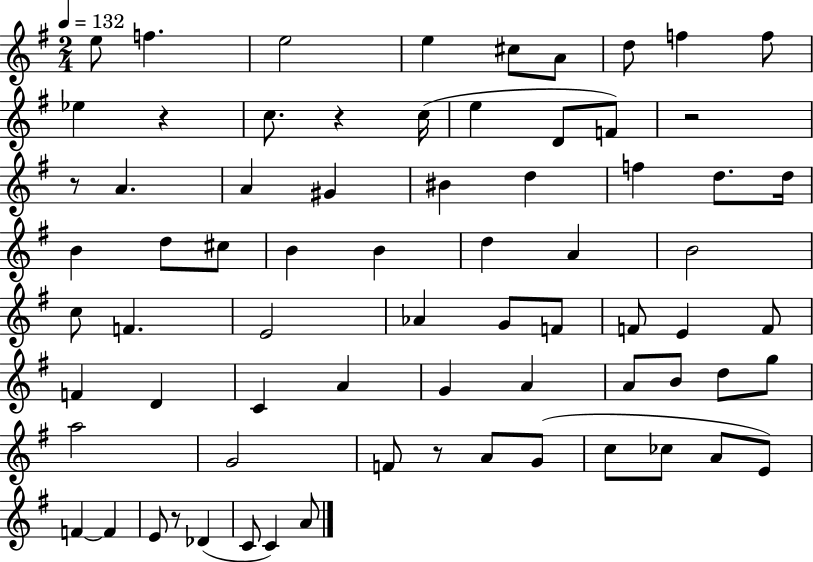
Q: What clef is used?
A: treble